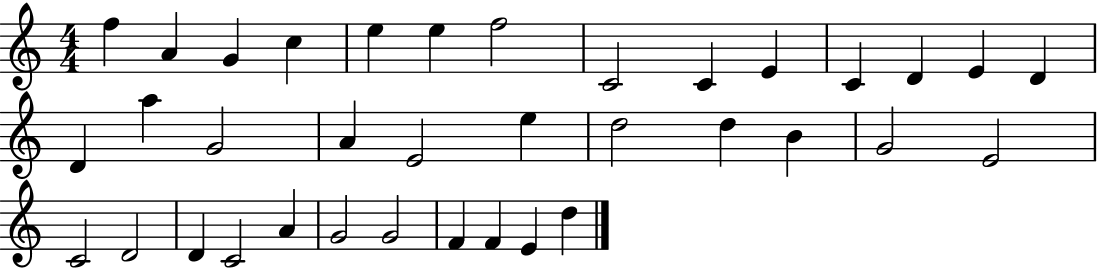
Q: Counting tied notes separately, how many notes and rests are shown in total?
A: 36